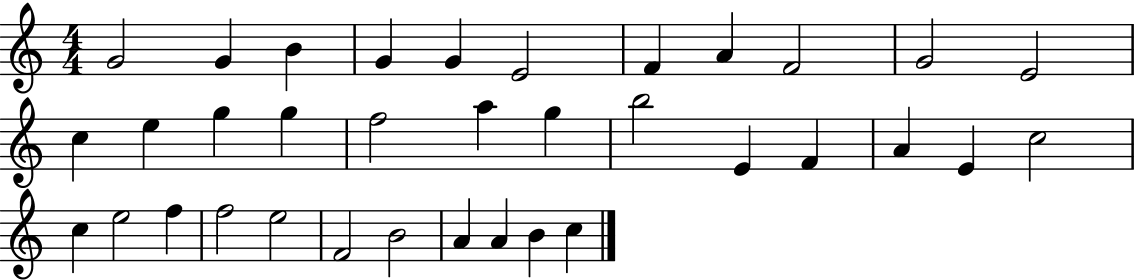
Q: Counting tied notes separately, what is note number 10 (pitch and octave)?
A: G4